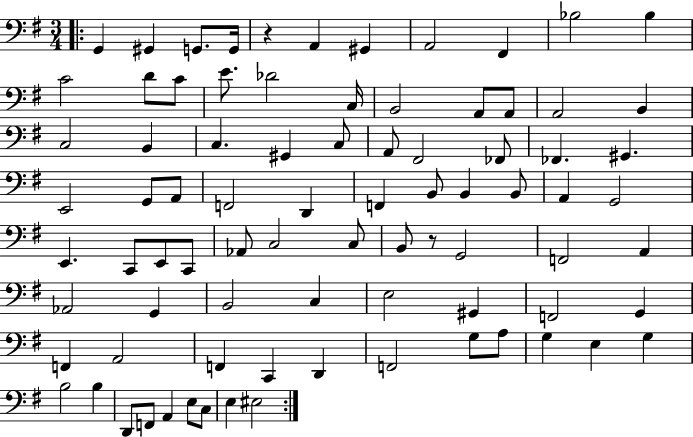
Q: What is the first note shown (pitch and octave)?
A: G2